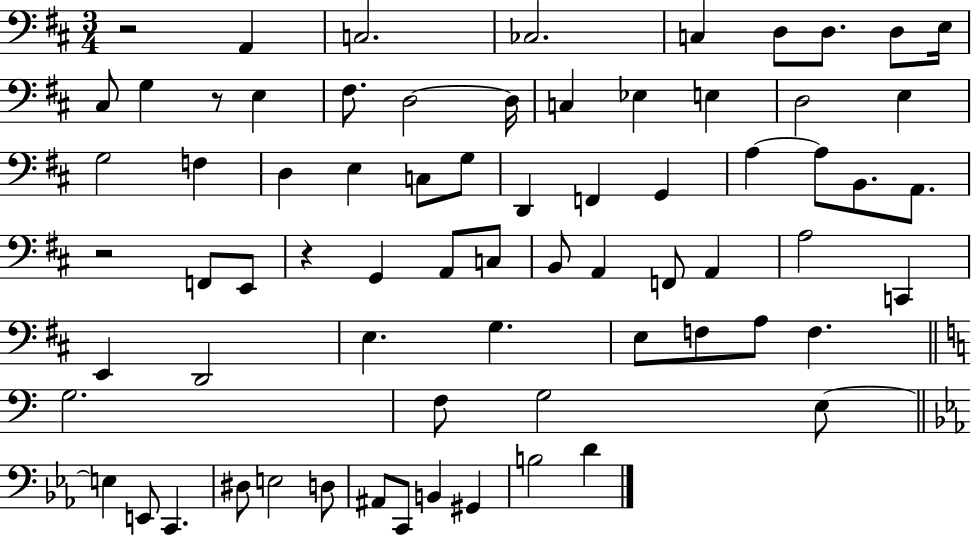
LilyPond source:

{
  \clef bass
  \numericTimeSignature
  \time 3/4
  \key d \major
  r2 a,4 | c2. | ces2. | c4 d8 d8. d8 e16 | \break cis8 g4 r8 e4 | fis8. d2~ d16 | c4 ees4 e4 | d2 e4 | \break g2 f4 | d4 e4 c8 g8 | d,4 f,4 g,4 | a4~ a8 b,8. a,8. | \break r2 f,8 e,8 | r4 g,4 a,8 c8 | b,8 a,4 f,8 a,4 | a2 c,4 | \break e,4 d,2 | e4. g4. | e8 f8 a8 f4. | \bar "||" \break \key a \minor g2. | f8 g2 e8~ | \bar "||" \break \key ees \major e4 e,8 c,4. | dis8 e2 d8 | ais,8 c,8 b,4 gis,4 | b2 d'4 | \break \bar "|."
}